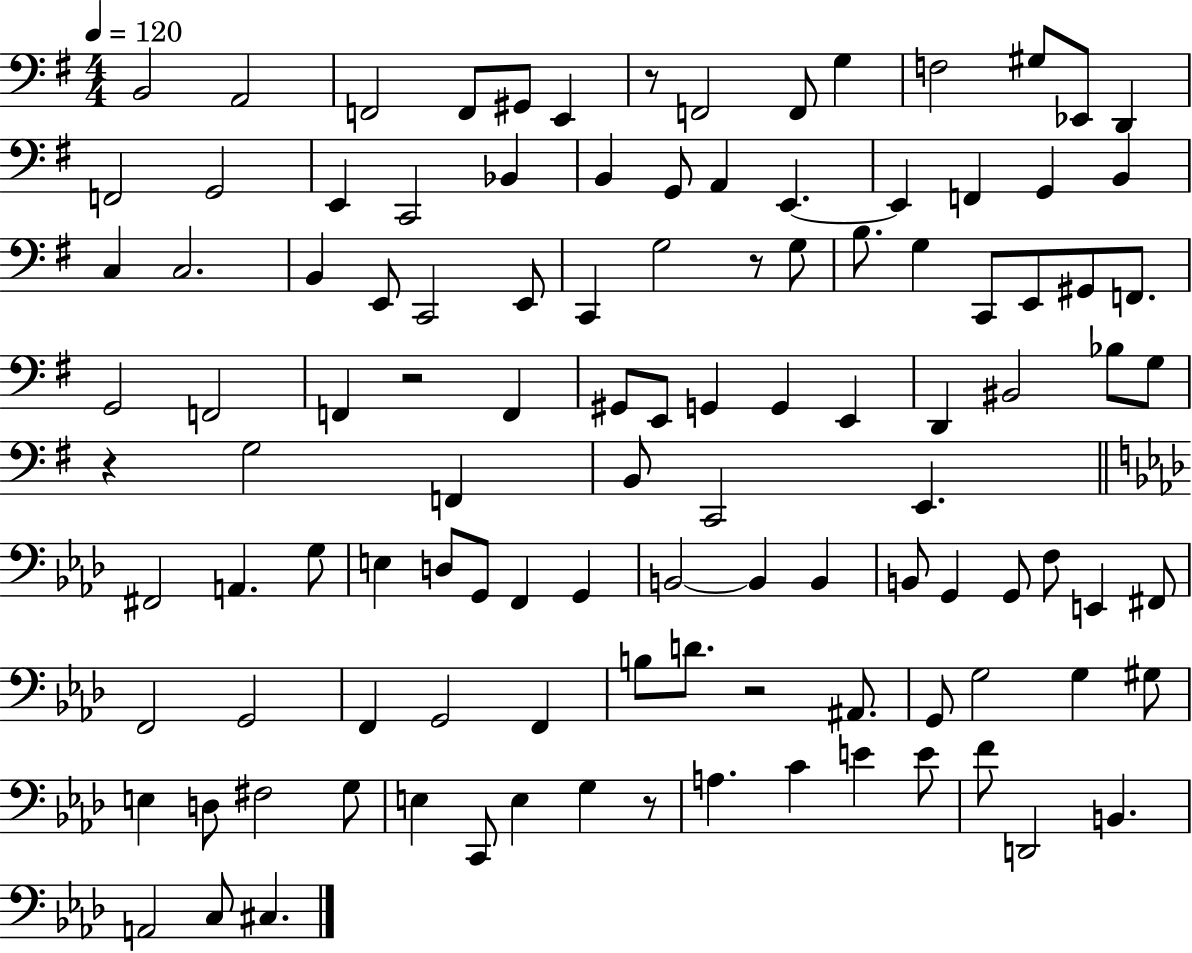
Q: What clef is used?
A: bass